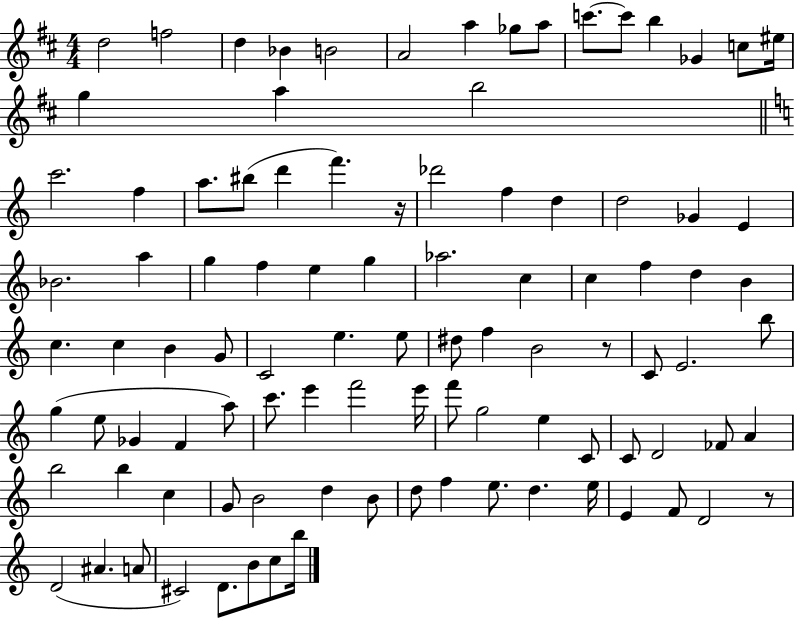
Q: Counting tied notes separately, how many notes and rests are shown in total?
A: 98